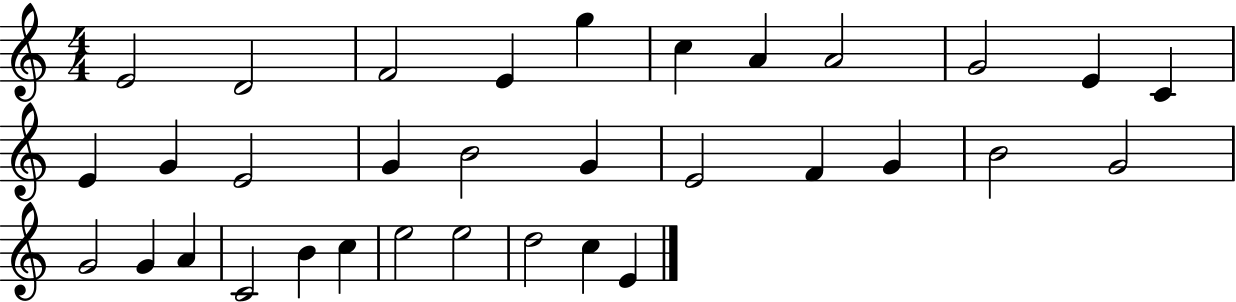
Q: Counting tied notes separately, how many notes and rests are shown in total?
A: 33